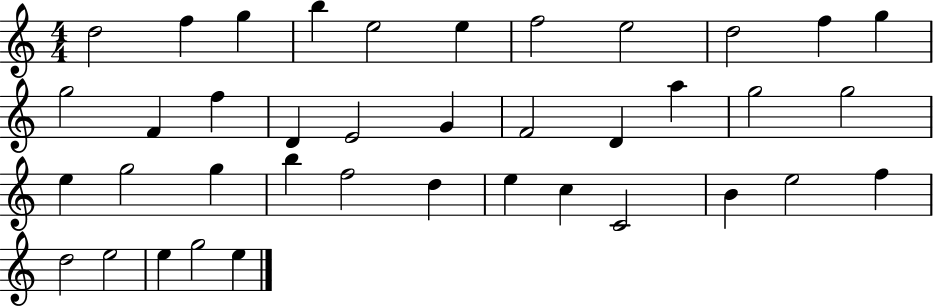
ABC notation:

X:1
T:
M:4/4
L:1/8
K:C
d4 f2 g2 | b2 e4 e2 | f4 e4 | d4 f2 g2 |
g4 F2 f2 | D2 E4 G2 | F4 D2 a2 | g4 g4 |
e2 g4 g2 | b2 f4 d2 | e2 c2 C4 | B2 e4 f2 |
d4 e4 | e2 g4 e2 |]